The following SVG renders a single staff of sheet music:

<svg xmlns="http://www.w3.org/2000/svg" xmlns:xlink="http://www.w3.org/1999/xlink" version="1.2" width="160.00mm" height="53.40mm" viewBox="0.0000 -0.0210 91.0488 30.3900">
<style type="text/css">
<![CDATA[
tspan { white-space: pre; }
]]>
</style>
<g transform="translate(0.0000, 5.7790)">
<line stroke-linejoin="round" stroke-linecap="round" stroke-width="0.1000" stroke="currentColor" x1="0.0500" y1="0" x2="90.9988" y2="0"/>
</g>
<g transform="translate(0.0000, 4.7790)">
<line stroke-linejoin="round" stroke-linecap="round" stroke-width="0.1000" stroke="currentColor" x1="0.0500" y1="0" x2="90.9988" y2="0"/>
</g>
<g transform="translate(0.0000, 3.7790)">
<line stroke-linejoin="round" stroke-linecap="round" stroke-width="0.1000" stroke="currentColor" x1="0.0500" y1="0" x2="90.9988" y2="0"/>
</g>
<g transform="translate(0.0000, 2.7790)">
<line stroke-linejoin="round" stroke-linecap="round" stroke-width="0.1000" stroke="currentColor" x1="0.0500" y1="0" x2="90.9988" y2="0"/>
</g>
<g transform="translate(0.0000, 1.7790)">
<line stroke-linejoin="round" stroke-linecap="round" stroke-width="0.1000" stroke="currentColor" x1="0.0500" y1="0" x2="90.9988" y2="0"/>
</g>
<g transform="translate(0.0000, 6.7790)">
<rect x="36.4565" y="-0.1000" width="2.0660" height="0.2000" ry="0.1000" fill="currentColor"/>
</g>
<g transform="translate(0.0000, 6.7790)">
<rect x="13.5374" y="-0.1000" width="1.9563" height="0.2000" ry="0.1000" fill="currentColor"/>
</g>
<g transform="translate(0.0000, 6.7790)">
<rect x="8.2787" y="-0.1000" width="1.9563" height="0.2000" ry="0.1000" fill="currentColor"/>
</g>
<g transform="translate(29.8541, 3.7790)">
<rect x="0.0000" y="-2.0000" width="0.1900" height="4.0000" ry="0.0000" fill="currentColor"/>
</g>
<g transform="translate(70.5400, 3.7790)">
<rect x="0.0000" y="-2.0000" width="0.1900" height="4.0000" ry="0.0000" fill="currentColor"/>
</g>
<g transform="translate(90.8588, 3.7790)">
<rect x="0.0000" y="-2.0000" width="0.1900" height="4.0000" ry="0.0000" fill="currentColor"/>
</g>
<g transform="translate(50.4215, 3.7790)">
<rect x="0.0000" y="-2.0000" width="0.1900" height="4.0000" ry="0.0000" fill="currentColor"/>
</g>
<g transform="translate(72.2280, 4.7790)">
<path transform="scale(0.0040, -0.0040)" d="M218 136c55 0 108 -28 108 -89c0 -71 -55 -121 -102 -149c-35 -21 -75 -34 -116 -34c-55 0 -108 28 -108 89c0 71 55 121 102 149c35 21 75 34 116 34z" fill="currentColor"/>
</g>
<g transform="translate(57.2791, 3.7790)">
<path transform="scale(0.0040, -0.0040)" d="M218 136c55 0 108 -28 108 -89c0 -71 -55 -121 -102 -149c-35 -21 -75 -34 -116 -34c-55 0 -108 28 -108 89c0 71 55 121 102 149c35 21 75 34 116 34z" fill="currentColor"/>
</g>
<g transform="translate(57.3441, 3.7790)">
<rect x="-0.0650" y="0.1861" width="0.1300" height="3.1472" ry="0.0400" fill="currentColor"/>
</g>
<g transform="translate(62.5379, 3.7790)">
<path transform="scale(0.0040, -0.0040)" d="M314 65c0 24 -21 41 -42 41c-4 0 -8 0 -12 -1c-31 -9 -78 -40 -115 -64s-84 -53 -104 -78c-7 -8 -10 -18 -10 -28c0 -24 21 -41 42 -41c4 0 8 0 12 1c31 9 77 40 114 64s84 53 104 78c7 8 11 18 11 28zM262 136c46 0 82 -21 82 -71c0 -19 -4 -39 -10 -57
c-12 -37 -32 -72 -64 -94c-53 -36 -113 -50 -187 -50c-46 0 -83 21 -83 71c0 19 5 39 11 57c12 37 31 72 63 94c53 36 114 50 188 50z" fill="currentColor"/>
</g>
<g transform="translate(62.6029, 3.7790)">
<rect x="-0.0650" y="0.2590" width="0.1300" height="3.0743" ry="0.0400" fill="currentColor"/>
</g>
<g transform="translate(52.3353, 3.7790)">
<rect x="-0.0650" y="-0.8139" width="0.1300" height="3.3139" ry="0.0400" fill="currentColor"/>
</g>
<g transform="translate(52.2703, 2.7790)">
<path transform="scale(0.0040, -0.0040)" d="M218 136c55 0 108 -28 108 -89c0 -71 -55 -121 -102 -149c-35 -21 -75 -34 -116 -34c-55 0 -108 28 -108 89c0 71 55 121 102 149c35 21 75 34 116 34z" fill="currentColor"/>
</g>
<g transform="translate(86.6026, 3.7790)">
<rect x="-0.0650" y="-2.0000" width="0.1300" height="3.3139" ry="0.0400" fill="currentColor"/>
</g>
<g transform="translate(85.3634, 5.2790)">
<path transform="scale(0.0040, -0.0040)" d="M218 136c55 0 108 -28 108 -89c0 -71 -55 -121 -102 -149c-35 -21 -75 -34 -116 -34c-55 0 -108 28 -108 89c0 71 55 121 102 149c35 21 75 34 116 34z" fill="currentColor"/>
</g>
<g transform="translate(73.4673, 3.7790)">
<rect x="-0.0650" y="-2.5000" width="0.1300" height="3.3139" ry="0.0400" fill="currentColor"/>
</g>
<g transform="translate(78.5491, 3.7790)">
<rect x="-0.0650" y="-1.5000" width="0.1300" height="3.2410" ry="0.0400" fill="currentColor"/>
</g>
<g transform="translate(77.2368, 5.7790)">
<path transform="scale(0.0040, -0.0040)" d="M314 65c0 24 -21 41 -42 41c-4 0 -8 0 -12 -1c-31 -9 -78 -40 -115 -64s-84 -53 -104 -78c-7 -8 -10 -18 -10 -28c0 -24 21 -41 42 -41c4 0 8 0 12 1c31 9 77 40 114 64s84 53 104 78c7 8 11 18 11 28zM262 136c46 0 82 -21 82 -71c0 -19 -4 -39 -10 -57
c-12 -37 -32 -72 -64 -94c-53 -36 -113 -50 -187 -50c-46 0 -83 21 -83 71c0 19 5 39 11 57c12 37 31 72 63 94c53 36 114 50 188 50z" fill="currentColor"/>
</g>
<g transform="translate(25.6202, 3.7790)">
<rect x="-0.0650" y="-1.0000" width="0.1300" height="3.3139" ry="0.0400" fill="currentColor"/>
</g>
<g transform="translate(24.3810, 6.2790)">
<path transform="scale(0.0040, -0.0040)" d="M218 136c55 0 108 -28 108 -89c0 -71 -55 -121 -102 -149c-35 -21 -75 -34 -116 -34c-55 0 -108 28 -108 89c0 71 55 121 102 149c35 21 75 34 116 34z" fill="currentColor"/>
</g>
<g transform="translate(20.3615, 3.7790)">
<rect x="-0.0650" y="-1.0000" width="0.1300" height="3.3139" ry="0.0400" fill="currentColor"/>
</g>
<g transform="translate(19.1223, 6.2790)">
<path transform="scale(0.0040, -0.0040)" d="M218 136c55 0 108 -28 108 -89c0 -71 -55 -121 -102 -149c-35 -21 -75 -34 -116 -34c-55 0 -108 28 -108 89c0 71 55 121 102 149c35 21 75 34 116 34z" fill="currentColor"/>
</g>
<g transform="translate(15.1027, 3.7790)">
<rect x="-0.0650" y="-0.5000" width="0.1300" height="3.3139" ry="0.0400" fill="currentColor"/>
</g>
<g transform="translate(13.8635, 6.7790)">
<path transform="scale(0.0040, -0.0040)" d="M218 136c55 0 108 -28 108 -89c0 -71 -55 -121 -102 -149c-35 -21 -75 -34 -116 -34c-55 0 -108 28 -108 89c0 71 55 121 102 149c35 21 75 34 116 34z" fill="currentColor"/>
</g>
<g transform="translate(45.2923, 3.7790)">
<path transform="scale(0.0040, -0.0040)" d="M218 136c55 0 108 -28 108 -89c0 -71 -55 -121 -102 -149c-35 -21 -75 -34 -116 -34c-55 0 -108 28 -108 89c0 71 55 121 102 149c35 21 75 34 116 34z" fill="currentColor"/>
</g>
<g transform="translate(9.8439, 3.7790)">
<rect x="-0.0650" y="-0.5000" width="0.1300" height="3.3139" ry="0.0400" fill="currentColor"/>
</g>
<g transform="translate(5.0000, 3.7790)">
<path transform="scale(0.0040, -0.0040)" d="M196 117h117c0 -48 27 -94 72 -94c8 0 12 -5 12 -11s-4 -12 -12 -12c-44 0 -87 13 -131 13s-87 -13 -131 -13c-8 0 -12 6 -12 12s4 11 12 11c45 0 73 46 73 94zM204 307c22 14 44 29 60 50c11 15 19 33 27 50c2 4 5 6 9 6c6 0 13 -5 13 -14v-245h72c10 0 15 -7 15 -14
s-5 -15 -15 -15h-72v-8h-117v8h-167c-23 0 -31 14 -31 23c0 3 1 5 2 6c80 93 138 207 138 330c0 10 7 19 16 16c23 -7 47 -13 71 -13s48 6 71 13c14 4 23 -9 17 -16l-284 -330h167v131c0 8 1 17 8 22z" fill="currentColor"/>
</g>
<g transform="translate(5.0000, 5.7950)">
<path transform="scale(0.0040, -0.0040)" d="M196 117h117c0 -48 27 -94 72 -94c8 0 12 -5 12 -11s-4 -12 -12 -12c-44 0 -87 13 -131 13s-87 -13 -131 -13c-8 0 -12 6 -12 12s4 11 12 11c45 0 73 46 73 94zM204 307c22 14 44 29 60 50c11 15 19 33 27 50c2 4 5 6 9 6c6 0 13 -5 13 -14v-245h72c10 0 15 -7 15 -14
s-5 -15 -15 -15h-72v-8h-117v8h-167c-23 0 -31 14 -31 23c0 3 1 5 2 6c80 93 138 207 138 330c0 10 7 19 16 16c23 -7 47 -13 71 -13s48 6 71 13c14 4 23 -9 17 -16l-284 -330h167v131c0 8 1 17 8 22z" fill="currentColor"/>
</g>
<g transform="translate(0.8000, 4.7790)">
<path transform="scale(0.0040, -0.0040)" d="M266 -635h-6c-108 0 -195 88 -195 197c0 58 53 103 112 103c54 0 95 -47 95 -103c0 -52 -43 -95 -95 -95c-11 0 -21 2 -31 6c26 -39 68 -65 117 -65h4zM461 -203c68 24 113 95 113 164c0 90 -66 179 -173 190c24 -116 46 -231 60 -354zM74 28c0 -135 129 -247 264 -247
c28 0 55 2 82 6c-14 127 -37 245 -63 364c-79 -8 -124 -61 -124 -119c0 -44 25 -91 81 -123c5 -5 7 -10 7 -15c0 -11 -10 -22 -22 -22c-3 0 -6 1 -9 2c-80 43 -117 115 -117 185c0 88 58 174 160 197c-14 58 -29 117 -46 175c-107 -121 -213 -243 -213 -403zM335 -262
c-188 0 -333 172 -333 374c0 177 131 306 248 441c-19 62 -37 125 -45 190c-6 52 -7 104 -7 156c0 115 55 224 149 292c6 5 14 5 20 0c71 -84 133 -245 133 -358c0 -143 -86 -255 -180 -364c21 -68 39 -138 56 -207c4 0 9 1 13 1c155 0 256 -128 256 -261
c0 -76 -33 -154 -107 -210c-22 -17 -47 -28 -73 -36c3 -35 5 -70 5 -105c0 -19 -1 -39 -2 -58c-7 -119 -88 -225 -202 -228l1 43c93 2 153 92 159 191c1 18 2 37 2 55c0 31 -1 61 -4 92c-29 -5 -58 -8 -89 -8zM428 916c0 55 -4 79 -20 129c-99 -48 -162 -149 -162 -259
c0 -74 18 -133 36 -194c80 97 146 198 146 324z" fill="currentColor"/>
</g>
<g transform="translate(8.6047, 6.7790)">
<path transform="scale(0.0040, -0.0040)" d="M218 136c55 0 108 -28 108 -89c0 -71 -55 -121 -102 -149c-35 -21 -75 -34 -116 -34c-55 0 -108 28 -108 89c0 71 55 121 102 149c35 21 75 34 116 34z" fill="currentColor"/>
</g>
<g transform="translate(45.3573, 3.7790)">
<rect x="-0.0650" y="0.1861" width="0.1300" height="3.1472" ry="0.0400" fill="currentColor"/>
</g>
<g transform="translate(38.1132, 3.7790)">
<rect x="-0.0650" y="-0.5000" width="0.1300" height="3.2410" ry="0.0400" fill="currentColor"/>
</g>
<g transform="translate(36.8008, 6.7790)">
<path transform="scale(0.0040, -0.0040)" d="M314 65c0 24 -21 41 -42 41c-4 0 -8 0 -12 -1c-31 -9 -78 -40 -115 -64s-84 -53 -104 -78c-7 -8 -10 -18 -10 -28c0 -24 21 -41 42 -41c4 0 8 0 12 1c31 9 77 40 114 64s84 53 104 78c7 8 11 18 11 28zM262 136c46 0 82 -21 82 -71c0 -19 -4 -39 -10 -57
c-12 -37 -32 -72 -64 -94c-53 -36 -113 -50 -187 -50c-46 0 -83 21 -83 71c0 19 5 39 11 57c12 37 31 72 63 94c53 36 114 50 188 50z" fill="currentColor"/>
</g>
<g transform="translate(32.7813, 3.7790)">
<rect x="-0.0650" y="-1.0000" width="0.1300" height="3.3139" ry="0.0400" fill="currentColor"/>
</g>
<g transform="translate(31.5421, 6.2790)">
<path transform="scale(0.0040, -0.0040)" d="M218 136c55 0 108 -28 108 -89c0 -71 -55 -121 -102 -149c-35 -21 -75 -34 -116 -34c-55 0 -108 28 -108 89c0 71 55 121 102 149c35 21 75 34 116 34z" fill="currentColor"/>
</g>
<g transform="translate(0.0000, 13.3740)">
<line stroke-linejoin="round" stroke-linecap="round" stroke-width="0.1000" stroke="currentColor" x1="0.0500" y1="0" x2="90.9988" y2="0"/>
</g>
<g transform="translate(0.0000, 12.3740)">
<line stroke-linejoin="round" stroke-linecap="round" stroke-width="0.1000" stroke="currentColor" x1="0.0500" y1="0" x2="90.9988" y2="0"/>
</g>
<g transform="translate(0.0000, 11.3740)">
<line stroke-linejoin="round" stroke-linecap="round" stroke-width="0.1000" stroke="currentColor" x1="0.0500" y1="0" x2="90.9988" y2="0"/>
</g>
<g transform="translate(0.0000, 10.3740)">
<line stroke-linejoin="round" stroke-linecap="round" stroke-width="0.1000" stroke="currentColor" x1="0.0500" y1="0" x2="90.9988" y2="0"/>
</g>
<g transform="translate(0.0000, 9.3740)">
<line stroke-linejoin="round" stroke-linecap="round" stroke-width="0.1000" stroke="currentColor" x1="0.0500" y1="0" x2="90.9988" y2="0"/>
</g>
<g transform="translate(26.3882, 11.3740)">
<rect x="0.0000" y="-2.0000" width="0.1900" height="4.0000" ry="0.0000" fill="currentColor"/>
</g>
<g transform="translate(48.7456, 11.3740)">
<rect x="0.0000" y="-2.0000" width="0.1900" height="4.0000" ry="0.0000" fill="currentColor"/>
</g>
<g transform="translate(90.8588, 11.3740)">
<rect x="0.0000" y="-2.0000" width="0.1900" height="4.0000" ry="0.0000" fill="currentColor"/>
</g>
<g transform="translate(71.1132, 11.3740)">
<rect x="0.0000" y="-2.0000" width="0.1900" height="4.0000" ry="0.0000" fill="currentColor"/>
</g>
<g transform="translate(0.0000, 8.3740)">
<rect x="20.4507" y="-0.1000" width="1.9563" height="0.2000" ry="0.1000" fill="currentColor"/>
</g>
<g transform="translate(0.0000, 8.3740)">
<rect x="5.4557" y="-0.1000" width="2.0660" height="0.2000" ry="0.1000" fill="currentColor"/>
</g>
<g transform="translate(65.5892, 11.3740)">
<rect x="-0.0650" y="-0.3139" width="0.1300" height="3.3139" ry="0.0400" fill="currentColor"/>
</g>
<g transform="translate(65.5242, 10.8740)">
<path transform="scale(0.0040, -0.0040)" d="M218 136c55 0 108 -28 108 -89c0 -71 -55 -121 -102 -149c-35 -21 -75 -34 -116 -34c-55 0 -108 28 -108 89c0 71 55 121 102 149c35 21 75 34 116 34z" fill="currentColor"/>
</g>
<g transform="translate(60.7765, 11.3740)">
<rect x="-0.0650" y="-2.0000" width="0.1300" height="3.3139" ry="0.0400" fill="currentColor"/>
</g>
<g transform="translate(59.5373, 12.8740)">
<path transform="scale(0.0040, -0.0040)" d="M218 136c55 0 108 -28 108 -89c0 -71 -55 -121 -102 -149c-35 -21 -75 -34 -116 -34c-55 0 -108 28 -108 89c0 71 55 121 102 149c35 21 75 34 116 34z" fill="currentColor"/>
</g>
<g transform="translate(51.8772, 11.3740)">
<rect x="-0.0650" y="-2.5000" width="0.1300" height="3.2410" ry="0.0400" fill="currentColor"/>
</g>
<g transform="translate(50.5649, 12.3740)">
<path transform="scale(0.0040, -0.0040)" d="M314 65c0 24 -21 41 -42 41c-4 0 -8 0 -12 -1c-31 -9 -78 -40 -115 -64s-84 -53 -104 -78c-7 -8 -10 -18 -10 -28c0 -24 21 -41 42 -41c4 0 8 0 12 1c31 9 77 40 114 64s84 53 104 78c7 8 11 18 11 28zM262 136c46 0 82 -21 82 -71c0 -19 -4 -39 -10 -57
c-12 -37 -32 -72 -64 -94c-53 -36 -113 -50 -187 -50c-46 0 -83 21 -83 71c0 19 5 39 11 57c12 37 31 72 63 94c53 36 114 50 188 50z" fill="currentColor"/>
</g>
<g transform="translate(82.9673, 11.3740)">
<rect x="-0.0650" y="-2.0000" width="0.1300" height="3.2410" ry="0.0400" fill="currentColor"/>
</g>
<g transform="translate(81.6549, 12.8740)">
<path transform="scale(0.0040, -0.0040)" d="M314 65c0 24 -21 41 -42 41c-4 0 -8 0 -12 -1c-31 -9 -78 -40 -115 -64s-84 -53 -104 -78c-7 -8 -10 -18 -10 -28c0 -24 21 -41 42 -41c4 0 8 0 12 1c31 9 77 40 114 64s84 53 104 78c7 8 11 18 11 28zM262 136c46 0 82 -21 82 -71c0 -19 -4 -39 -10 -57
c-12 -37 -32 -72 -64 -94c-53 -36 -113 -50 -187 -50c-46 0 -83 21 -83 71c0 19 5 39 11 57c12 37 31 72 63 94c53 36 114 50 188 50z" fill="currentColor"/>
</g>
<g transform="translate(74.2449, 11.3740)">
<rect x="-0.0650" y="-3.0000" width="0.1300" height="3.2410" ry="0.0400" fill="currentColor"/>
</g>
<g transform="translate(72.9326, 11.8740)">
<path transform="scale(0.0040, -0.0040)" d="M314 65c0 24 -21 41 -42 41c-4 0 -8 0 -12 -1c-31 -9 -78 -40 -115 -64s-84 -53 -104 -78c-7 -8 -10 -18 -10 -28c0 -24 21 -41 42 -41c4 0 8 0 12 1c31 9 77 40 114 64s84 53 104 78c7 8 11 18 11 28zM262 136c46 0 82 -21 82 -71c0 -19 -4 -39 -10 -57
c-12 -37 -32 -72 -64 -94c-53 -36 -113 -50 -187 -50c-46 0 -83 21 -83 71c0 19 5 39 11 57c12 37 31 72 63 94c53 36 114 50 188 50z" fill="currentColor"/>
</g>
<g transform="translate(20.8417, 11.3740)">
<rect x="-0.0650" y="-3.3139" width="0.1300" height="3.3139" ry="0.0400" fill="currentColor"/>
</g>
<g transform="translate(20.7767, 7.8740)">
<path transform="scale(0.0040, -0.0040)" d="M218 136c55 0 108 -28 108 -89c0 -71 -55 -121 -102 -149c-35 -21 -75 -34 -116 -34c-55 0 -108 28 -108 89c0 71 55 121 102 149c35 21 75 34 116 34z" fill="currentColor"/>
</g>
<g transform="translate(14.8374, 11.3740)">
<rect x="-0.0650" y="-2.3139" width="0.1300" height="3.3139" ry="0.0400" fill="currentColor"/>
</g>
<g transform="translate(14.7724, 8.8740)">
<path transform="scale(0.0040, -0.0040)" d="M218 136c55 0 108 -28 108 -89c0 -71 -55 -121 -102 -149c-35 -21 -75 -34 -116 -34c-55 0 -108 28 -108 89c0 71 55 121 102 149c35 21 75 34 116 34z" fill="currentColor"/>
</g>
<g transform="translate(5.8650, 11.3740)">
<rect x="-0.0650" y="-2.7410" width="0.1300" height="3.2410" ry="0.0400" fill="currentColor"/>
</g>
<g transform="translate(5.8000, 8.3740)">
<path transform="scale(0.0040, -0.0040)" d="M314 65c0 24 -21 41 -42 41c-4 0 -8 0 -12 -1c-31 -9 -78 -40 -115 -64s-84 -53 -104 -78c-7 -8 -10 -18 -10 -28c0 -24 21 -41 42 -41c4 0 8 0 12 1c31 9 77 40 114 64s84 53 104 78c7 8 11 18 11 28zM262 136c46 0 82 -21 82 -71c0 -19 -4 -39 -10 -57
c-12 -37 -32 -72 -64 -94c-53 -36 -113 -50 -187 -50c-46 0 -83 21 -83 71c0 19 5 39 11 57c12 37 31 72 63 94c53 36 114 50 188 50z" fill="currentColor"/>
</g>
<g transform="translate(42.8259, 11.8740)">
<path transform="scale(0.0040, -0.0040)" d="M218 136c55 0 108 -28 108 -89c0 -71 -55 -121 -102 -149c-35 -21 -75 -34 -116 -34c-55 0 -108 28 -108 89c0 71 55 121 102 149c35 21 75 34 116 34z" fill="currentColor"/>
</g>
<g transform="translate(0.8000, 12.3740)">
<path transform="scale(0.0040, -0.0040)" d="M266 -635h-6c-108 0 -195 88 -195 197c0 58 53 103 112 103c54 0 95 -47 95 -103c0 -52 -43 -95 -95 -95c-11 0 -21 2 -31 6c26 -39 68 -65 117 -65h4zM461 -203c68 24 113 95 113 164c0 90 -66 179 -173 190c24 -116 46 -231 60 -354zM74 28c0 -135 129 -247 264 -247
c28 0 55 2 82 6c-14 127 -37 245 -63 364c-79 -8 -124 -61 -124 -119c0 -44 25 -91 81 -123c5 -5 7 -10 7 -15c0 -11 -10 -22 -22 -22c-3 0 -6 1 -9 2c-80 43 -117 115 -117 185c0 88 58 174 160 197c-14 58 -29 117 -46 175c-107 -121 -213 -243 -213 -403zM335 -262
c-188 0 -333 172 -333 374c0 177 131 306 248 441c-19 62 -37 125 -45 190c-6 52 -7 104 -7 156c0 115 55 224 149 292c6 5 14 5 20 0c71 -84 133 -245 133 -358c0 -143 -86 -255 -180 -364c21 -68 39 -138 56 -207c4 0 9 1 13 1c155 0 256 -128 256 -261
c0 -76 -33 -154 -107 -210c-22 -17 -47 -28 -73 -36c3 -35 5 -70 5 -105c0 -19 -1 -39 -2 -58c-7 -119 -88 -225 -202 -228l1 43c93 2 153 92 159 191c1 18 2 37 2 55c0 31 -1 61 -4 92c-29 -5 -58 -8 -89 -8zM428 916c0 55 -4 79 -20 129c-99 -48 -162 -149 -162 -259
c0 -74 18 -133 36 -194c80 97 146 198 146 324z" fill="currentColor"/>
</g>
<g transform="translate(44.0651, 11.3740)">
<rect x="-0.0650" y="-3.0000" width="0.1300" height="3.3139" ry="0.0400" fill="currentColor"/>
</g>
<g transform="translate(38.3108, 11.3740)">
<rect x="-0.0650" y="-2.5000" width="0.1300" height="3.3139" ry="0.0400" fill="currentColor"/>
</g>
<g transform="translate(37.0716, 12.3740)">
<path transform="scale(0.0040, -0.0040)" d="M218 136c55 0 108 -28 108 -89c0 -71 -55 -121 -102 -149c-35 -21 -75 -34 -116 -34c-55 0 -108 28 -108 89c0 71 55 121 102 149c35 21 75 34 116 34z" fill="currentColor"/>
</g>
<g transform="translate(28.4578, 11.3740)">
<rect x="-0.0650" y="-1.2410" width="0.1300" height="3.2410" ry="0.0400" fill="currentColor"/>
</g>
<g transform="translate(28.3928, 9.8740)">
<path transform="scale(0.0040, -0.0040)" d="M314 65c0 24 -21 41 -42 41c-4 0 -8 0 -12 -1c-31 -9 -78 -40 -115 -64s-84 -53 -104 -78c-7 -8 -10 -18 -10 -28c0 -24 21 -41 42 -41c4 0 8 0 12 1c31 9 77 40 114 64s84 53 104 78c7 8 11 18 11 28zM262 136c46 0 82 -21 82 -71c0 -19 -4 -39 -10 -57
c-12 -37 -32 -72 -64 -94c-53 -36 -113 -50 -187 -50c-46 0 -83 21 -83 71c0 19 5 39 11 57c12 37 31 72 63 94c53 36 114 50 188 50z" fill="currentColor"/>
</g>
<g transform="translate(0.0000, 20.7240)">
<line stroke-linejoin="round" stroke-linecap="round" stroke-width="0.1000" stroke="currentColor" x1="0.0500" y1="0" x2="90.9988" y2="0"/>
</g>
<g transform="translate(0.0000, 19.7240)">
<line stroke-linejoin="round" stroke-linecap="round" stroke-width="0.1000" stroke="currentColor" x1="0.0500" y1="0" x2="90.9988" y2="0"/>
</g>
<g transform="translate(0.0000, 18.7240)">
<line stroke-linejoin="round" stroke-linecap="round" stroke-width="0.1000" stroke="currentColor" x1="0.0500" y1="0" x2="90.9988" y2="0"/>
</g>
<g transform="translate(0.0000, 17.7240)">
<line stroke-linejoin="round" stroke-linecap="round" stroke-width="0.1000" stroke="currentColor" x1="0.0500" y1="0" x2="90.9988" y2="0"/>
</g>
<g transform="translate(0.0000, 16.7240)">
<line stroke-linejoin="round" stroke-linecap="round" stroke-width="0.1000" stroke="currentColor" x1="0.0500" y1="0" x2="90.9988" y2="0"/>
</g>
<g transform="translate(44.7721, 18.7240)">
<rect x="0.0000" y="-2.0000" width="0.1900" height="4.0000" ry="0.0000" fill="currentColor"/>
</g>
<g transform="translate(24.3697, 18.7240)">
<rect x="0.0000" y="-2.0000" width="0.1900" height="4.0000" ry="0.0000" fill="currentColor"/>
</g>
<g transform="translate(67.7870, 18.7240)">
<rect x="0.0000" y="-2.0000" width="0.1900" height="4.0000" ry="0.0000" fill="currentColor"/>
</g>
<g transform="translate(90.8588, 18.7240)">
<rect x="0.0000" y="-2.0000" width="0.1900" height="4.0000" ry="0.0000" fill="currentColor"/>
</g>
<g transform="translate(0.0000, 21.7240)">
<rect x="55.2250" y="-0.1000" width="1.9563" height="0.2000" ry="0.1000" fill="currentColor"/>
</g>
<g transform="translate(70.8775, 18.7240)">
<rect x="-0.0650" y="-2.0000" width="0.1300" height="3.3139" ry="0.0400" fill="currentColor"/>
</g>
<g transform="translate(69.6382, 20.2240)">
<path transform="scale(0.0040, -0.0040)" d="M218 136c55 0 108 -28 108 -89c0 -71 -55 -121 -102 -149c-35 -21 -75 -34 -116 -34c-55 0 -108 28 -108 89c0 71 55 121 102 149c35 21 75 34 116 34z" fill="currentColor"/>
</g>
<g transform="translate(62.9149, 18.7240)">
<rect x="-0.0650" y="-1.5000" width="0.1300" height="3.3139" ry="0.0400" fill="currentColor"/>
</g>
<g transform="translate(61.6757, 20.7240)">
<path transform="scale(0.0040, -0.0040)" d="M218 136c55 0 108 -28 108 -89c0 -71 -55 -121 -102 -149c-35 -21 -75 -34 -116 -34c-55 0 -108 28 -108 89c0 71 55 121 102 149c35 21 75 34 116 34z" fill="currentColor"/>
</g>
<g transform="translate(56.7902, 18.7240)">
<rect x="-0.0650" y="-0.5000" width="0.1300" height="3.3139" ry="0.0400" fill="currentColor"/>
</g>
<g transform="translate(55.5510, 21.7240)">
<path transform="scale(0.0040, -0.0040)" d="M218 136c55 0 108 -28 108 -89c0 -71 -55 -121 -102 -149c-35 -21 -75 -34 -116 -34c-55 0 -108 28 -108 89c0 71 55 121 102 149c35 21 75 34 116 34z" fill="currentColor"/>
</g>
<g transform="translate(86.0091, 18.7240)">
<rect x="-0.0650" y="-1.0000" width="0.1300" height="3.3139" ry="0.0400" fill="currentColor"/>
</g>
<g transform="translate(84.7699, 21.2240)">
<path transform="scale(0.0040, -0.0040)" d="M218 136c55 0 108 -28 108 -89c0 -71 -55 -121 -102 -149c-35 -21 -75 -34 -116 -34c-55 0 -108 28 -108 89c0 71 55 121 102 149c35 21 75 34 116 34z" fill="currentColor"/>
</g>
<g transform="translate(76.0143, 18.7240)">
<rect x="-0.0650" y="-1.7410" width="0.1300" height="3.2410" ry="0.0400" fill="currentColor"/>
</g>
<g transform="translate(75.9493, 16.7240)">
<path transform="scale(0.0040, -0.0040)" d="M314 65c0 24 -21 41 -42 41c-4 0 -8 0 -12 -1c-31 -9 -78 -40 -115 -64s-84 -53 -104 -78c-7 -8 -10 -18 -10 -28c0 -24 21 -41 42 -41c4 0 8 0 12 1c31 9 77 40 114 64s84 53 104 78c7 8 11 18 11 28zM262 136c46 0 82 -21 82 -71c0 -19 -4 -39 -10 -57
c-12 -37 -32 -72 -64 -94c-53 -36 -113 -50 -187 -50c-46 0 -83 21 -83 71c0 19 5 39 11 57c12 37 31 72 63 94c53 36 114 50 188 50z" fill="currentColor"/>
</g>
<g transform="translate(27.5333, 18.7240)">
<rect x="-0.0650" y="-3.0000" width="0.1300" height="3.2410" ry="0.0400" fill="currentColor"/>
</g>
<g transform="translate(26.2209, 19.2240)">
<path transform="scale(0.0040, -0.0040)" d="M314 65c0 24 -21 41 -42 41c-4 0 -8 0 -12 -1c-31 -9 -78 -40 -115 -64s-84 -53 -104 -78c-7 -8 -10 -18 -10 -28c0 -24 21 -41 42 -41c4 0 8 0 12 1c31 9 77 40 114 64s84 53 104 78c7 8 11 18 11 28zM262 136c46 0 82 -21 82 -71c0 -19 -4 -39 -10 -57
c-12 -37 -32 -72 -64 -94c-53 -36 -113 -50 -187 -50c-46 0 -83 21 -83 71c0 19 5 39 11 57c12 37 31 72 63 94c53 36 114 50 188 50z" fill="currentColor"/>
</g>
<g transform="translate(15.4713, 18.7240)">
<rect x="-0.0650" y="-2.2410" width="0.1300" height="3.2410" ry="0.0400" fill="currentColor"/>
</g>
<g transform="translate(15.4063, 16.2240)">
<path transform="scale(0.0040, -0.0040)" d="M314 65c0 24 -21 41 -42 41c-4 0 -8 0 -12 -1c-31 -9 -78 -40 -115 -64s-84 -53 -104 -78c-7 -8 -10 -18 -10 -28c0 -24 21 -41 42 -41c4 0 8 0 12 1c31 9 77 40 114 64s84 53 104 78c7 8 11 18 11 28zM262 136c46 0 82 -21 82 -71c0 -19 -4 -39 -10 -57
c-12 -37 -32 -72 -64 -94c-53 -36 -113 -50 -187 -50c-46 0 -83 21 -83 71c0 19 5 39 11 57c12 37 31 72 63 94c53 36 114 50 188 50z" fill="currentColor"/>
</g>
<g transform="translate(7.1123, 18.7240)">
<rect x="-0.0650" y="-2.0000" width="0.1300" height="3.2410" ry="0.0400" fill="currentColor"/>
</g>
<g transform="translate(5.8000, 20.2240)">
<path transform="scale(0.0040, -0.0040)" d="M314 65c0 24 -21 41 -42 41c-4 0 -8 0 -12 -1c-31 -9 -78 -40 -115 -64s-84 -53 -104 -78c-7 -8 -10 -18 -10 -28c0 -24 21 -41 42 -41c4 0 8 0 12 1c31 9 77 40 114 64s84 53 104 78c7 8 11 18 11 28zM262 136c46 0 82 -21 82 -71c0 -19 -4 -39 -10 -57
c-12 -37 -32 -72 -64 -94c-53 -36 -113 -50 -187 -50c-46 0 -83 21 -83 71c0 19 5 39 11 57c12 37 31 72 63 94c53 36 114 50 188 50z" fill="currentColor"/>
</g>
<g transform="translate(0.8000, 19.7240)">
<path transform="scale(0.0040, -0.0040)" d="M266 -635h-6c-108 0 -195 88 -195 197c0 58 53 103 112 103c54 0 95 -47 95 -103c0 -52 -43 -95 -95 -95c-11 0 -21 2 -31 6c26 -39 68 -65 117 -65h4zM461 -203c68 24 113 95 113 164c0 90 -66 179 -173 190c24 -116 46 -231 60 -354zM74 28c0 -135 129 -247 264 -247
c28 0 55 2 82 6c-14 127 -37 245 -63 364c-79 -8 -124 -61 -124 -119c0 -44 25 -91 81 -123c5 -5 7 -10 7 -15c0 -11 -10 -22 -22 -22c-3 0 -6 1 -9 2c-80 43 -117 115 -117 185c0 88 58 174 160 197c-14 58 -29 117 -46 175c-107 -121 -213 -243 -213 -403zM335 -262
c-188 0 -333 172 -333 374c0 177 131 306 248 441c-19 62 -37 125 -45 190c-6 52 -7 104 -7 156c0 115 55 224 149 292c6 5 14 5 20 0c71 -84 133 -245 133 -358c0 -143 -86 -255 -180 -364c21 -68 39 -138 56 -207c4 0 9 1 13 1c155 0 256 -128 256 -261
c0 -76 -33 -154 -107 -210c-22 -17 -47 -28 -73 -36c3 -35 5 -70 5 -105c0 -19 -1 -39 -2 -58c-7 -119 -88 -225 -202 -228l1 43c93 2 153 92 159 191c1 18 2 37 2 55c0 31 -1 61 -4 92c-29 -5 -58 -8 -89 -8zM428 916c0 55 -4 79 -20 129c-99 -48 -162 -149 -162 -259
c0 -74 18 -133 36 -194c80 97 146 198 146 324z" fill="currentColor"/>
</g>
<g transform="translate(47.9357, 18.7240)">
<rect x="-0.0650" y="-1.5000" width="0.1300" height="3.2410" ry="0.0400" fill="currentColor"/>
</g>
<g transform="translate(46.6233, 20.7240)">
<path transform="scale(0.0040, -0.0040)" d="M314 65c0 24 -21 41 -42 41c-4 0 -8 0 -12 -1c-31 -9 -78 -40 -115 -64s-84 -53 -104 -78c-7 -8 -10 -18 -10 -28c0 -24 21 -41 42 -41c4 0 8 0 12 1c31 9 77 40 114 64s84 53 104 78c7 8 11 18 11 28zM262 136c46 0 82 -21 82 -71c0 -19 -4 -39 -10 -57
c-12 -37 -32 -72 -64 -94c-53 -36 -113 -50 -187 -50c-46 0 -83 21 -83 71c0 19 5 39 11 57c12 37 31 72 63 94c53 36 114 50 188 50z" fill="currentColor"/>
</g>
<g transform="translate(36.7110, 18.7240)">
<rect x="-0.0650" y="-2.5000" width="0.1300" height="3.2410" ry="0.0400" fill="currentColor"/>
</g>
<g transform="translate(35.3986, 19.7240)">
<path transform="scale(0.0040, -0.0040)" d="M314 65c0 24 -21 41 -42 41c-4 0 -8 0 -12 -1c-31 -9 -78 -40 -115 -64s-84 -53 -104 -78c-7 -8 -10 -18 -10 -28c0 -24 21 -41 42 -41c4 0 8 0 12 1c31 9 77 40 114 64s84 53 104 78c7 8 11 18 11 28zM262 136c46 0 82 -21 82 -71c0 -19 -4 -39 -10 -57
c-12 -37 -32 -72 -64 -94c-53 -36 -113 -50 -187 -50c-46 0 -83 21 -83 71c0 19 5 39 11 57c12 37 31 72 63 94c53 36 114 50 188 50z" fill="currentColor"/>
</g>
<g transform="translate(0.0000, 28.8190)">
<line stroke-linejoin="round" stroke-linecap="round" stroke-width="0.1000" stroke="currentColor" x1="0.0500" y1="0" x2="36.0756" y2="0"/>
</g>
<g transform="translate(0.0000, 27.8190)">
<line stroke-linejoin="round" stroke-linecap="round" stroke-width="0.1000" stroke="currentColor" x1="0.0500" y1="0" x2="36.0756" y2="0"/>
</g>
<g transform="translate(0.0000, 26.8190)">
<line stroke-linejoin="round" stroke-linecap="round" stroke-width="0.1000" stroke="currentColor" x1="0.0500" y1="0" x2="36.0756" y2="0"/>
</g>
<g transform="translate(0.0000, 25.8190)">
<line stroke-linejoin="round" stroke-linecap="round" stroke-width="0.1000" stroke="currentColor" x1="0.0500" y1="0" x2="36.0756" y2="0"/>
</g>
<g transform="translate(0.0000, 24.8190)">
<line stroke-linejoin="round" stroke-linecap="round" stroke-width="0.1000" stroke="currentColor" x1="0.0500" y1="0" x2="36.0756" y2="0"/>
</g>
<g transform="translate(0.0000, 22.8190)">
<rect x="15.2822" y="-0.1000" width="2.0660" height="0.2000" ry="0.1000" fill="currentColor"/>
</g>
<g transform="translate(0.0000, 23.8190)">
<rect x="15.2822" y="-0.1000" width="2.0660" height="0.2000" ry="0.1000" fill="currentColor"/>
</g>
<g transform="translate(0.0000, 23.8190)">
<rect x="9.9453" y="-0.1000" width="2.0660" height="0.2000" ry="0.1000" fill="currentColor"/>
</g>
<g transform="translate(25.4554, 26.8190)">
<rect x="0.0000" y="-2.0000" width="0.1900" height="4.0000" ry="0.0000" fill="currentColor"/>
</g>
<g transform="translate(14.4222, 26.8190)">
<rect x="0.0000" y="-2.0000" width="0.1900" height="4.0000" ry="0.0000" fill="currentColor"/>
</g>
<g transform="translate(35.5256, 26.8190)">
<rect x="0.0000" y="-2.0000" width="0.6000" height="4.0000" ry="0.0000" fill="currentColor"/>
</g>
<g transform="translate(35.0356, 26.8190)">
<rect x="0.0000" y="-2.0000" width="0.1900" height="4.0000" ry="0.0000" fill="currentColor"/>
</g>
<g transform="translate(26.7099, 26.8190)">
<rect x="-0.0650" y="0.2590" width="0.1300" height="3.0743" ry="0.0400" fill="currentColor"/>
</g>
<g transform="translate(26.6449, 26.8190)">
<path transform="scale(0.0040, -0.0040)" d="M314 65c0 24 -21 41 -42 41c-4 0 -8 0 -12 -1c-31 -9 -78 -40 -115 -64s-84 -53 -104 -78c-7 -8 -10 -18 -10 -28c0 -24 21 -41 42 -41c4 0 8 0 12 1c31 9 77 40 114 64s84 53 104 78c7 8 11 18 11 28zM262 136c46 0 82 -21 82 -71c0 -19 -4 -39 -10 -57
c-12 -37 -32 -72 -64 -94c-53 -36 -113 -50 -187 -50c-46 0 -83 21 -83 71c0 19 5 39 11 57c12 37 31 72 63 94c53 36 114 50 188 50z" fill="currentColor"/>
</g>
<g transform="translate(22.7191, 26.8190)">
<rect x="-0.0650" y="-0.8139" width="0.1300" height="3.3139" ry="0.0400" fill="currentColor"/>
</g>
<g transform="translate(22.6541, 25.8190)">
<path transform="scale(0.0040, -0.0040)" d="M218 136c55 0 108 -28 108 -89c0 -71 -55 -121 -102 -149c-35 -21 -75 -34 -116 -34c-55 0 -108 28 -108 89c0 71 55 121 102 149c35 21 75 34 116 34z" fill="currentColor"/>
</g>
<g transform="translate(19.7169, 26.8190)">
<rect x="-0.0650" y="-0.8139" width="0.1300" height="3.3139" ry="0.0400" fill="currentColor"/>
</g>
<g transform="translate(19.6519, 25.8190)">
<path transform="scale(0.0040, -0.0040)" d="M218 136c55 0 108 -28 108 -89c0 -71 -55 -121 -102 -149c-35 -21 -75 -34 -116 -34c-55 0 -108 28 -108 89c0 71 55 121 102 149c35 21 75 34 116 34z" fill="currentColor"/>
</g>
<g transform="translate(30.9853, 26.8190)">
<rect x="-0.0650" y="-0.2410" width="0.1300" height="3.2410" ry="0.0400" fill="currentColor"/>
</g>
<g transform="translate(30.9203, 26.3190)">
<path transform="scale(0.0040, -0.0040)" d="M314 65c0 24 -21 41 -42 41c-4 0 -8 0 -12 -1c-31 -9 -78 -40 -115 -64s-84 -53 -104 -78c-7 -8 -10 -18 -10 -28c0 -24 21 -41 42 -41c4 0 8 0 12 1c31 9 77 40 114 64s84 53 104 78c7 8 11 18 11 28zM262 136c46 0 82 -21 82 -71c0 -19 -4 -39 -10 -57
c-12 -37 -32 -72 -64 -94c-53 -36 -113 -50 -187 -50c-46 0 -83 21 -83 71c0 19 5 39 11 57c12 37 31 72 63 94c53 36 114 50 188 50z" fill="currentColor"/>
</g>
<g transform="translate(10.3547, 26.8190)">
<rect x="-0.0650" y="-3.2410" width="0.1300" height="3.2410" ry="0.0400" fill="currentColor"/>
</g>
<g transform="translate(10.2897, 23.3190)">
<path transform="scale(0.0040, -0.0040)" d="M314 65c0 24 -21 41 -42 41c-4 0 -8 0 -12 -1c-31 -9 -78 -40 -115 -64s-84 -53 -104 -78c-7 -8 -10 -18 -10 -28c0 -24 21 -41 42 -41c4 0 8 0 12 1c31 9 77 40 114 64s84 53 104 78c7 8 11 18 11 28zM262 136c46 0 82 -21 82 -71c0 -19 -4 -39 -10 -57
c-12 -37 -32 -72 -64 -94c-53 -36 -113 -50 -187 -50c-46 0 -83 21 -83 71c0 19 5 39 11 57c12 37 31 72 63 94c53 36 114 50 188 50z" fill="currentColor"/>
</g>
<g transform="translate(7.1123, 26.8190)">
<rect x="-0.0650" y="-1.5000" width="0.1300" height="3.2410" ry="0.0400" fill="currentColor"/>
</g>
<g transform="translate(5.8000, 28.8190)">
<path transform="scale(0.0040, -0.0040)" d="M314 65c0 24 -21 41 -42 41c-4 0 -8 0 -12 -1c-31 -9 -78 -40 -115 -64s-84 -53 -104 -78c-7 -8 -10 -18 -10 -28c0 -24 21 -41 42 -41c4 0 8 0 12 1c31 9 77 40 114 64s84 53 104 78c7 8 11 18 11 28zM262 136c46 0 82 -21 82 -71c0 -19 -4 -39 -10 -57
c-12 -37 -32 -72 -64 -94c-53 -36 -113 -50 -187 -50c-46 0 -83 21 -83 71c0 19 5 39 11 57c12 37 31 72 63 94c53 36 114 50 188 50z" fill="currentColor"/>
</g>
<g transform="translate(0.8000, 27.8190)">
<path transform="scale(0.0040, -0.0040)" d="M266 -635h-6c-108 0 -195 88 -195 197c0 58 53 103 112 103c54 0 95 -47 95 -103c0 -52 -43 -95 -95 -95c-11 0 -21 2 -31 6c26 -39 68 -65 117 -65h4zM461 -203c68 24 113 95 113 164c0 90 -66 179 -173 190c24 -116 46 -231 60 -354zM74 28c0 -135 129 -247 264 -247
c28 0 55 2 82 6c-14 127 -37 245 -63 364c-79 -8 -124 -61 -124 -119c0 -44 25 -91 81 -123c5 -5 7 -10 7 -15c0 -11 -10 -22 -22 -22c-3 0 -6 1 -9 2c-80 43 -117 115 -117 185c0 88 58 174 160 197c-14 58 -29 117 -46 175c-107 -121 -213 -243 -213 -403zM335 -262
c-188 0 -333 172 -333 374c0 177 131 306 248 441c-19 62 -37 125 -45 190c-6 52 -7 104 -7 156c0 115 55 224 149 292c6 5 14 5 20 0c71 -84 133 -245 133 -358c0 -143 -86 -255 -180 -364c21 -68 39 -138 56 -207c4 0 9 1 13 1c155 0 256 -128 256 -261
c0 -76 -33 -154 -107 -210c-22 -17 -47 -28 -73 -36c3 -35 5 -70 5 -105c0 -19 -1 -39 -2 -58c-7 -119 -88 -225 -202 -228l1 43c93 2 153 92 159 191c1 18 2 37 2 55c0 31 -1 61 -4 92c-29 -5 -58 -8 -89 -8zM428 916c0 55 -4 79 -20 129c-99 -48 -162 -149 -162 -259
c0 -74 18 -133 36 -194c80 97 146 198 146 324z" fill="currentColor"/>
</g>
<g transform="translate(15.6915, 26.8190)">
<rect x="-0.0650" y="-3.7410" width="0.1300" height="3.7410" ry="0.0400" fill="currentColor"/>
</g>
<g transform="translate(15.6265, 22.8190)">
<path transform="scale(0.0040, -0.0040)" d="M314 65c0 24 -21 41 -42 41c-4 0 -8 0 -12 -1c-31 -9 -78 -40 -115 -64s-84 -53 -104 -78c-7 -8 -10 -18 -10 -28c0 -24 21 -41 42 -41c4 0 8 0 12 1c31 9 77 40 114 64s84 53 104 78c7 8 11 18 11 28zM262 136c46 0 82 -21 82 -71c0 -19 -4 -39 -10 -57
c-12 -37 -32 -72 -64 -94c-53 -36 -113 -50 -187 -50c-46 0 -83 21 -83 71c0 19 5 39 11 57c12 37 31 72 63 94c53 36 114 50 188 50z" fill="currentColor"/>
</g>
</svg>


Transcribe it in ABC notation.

X:1
T:
M:4/4
L:1/8
K:C
C2 C2 D2 D2 | D2 C4 B2 | d2 B2 B4 | G2 E4 F2 |
a4 g2 b2 | e4 G2 A2 | G4 F2 c2 | A4 F4 |
F4 g4 | A4 G4 | E4 C2 E2 | F2 f4 D2 |
E4 b4 | c'4 d2 d2 | B4 c4 |]